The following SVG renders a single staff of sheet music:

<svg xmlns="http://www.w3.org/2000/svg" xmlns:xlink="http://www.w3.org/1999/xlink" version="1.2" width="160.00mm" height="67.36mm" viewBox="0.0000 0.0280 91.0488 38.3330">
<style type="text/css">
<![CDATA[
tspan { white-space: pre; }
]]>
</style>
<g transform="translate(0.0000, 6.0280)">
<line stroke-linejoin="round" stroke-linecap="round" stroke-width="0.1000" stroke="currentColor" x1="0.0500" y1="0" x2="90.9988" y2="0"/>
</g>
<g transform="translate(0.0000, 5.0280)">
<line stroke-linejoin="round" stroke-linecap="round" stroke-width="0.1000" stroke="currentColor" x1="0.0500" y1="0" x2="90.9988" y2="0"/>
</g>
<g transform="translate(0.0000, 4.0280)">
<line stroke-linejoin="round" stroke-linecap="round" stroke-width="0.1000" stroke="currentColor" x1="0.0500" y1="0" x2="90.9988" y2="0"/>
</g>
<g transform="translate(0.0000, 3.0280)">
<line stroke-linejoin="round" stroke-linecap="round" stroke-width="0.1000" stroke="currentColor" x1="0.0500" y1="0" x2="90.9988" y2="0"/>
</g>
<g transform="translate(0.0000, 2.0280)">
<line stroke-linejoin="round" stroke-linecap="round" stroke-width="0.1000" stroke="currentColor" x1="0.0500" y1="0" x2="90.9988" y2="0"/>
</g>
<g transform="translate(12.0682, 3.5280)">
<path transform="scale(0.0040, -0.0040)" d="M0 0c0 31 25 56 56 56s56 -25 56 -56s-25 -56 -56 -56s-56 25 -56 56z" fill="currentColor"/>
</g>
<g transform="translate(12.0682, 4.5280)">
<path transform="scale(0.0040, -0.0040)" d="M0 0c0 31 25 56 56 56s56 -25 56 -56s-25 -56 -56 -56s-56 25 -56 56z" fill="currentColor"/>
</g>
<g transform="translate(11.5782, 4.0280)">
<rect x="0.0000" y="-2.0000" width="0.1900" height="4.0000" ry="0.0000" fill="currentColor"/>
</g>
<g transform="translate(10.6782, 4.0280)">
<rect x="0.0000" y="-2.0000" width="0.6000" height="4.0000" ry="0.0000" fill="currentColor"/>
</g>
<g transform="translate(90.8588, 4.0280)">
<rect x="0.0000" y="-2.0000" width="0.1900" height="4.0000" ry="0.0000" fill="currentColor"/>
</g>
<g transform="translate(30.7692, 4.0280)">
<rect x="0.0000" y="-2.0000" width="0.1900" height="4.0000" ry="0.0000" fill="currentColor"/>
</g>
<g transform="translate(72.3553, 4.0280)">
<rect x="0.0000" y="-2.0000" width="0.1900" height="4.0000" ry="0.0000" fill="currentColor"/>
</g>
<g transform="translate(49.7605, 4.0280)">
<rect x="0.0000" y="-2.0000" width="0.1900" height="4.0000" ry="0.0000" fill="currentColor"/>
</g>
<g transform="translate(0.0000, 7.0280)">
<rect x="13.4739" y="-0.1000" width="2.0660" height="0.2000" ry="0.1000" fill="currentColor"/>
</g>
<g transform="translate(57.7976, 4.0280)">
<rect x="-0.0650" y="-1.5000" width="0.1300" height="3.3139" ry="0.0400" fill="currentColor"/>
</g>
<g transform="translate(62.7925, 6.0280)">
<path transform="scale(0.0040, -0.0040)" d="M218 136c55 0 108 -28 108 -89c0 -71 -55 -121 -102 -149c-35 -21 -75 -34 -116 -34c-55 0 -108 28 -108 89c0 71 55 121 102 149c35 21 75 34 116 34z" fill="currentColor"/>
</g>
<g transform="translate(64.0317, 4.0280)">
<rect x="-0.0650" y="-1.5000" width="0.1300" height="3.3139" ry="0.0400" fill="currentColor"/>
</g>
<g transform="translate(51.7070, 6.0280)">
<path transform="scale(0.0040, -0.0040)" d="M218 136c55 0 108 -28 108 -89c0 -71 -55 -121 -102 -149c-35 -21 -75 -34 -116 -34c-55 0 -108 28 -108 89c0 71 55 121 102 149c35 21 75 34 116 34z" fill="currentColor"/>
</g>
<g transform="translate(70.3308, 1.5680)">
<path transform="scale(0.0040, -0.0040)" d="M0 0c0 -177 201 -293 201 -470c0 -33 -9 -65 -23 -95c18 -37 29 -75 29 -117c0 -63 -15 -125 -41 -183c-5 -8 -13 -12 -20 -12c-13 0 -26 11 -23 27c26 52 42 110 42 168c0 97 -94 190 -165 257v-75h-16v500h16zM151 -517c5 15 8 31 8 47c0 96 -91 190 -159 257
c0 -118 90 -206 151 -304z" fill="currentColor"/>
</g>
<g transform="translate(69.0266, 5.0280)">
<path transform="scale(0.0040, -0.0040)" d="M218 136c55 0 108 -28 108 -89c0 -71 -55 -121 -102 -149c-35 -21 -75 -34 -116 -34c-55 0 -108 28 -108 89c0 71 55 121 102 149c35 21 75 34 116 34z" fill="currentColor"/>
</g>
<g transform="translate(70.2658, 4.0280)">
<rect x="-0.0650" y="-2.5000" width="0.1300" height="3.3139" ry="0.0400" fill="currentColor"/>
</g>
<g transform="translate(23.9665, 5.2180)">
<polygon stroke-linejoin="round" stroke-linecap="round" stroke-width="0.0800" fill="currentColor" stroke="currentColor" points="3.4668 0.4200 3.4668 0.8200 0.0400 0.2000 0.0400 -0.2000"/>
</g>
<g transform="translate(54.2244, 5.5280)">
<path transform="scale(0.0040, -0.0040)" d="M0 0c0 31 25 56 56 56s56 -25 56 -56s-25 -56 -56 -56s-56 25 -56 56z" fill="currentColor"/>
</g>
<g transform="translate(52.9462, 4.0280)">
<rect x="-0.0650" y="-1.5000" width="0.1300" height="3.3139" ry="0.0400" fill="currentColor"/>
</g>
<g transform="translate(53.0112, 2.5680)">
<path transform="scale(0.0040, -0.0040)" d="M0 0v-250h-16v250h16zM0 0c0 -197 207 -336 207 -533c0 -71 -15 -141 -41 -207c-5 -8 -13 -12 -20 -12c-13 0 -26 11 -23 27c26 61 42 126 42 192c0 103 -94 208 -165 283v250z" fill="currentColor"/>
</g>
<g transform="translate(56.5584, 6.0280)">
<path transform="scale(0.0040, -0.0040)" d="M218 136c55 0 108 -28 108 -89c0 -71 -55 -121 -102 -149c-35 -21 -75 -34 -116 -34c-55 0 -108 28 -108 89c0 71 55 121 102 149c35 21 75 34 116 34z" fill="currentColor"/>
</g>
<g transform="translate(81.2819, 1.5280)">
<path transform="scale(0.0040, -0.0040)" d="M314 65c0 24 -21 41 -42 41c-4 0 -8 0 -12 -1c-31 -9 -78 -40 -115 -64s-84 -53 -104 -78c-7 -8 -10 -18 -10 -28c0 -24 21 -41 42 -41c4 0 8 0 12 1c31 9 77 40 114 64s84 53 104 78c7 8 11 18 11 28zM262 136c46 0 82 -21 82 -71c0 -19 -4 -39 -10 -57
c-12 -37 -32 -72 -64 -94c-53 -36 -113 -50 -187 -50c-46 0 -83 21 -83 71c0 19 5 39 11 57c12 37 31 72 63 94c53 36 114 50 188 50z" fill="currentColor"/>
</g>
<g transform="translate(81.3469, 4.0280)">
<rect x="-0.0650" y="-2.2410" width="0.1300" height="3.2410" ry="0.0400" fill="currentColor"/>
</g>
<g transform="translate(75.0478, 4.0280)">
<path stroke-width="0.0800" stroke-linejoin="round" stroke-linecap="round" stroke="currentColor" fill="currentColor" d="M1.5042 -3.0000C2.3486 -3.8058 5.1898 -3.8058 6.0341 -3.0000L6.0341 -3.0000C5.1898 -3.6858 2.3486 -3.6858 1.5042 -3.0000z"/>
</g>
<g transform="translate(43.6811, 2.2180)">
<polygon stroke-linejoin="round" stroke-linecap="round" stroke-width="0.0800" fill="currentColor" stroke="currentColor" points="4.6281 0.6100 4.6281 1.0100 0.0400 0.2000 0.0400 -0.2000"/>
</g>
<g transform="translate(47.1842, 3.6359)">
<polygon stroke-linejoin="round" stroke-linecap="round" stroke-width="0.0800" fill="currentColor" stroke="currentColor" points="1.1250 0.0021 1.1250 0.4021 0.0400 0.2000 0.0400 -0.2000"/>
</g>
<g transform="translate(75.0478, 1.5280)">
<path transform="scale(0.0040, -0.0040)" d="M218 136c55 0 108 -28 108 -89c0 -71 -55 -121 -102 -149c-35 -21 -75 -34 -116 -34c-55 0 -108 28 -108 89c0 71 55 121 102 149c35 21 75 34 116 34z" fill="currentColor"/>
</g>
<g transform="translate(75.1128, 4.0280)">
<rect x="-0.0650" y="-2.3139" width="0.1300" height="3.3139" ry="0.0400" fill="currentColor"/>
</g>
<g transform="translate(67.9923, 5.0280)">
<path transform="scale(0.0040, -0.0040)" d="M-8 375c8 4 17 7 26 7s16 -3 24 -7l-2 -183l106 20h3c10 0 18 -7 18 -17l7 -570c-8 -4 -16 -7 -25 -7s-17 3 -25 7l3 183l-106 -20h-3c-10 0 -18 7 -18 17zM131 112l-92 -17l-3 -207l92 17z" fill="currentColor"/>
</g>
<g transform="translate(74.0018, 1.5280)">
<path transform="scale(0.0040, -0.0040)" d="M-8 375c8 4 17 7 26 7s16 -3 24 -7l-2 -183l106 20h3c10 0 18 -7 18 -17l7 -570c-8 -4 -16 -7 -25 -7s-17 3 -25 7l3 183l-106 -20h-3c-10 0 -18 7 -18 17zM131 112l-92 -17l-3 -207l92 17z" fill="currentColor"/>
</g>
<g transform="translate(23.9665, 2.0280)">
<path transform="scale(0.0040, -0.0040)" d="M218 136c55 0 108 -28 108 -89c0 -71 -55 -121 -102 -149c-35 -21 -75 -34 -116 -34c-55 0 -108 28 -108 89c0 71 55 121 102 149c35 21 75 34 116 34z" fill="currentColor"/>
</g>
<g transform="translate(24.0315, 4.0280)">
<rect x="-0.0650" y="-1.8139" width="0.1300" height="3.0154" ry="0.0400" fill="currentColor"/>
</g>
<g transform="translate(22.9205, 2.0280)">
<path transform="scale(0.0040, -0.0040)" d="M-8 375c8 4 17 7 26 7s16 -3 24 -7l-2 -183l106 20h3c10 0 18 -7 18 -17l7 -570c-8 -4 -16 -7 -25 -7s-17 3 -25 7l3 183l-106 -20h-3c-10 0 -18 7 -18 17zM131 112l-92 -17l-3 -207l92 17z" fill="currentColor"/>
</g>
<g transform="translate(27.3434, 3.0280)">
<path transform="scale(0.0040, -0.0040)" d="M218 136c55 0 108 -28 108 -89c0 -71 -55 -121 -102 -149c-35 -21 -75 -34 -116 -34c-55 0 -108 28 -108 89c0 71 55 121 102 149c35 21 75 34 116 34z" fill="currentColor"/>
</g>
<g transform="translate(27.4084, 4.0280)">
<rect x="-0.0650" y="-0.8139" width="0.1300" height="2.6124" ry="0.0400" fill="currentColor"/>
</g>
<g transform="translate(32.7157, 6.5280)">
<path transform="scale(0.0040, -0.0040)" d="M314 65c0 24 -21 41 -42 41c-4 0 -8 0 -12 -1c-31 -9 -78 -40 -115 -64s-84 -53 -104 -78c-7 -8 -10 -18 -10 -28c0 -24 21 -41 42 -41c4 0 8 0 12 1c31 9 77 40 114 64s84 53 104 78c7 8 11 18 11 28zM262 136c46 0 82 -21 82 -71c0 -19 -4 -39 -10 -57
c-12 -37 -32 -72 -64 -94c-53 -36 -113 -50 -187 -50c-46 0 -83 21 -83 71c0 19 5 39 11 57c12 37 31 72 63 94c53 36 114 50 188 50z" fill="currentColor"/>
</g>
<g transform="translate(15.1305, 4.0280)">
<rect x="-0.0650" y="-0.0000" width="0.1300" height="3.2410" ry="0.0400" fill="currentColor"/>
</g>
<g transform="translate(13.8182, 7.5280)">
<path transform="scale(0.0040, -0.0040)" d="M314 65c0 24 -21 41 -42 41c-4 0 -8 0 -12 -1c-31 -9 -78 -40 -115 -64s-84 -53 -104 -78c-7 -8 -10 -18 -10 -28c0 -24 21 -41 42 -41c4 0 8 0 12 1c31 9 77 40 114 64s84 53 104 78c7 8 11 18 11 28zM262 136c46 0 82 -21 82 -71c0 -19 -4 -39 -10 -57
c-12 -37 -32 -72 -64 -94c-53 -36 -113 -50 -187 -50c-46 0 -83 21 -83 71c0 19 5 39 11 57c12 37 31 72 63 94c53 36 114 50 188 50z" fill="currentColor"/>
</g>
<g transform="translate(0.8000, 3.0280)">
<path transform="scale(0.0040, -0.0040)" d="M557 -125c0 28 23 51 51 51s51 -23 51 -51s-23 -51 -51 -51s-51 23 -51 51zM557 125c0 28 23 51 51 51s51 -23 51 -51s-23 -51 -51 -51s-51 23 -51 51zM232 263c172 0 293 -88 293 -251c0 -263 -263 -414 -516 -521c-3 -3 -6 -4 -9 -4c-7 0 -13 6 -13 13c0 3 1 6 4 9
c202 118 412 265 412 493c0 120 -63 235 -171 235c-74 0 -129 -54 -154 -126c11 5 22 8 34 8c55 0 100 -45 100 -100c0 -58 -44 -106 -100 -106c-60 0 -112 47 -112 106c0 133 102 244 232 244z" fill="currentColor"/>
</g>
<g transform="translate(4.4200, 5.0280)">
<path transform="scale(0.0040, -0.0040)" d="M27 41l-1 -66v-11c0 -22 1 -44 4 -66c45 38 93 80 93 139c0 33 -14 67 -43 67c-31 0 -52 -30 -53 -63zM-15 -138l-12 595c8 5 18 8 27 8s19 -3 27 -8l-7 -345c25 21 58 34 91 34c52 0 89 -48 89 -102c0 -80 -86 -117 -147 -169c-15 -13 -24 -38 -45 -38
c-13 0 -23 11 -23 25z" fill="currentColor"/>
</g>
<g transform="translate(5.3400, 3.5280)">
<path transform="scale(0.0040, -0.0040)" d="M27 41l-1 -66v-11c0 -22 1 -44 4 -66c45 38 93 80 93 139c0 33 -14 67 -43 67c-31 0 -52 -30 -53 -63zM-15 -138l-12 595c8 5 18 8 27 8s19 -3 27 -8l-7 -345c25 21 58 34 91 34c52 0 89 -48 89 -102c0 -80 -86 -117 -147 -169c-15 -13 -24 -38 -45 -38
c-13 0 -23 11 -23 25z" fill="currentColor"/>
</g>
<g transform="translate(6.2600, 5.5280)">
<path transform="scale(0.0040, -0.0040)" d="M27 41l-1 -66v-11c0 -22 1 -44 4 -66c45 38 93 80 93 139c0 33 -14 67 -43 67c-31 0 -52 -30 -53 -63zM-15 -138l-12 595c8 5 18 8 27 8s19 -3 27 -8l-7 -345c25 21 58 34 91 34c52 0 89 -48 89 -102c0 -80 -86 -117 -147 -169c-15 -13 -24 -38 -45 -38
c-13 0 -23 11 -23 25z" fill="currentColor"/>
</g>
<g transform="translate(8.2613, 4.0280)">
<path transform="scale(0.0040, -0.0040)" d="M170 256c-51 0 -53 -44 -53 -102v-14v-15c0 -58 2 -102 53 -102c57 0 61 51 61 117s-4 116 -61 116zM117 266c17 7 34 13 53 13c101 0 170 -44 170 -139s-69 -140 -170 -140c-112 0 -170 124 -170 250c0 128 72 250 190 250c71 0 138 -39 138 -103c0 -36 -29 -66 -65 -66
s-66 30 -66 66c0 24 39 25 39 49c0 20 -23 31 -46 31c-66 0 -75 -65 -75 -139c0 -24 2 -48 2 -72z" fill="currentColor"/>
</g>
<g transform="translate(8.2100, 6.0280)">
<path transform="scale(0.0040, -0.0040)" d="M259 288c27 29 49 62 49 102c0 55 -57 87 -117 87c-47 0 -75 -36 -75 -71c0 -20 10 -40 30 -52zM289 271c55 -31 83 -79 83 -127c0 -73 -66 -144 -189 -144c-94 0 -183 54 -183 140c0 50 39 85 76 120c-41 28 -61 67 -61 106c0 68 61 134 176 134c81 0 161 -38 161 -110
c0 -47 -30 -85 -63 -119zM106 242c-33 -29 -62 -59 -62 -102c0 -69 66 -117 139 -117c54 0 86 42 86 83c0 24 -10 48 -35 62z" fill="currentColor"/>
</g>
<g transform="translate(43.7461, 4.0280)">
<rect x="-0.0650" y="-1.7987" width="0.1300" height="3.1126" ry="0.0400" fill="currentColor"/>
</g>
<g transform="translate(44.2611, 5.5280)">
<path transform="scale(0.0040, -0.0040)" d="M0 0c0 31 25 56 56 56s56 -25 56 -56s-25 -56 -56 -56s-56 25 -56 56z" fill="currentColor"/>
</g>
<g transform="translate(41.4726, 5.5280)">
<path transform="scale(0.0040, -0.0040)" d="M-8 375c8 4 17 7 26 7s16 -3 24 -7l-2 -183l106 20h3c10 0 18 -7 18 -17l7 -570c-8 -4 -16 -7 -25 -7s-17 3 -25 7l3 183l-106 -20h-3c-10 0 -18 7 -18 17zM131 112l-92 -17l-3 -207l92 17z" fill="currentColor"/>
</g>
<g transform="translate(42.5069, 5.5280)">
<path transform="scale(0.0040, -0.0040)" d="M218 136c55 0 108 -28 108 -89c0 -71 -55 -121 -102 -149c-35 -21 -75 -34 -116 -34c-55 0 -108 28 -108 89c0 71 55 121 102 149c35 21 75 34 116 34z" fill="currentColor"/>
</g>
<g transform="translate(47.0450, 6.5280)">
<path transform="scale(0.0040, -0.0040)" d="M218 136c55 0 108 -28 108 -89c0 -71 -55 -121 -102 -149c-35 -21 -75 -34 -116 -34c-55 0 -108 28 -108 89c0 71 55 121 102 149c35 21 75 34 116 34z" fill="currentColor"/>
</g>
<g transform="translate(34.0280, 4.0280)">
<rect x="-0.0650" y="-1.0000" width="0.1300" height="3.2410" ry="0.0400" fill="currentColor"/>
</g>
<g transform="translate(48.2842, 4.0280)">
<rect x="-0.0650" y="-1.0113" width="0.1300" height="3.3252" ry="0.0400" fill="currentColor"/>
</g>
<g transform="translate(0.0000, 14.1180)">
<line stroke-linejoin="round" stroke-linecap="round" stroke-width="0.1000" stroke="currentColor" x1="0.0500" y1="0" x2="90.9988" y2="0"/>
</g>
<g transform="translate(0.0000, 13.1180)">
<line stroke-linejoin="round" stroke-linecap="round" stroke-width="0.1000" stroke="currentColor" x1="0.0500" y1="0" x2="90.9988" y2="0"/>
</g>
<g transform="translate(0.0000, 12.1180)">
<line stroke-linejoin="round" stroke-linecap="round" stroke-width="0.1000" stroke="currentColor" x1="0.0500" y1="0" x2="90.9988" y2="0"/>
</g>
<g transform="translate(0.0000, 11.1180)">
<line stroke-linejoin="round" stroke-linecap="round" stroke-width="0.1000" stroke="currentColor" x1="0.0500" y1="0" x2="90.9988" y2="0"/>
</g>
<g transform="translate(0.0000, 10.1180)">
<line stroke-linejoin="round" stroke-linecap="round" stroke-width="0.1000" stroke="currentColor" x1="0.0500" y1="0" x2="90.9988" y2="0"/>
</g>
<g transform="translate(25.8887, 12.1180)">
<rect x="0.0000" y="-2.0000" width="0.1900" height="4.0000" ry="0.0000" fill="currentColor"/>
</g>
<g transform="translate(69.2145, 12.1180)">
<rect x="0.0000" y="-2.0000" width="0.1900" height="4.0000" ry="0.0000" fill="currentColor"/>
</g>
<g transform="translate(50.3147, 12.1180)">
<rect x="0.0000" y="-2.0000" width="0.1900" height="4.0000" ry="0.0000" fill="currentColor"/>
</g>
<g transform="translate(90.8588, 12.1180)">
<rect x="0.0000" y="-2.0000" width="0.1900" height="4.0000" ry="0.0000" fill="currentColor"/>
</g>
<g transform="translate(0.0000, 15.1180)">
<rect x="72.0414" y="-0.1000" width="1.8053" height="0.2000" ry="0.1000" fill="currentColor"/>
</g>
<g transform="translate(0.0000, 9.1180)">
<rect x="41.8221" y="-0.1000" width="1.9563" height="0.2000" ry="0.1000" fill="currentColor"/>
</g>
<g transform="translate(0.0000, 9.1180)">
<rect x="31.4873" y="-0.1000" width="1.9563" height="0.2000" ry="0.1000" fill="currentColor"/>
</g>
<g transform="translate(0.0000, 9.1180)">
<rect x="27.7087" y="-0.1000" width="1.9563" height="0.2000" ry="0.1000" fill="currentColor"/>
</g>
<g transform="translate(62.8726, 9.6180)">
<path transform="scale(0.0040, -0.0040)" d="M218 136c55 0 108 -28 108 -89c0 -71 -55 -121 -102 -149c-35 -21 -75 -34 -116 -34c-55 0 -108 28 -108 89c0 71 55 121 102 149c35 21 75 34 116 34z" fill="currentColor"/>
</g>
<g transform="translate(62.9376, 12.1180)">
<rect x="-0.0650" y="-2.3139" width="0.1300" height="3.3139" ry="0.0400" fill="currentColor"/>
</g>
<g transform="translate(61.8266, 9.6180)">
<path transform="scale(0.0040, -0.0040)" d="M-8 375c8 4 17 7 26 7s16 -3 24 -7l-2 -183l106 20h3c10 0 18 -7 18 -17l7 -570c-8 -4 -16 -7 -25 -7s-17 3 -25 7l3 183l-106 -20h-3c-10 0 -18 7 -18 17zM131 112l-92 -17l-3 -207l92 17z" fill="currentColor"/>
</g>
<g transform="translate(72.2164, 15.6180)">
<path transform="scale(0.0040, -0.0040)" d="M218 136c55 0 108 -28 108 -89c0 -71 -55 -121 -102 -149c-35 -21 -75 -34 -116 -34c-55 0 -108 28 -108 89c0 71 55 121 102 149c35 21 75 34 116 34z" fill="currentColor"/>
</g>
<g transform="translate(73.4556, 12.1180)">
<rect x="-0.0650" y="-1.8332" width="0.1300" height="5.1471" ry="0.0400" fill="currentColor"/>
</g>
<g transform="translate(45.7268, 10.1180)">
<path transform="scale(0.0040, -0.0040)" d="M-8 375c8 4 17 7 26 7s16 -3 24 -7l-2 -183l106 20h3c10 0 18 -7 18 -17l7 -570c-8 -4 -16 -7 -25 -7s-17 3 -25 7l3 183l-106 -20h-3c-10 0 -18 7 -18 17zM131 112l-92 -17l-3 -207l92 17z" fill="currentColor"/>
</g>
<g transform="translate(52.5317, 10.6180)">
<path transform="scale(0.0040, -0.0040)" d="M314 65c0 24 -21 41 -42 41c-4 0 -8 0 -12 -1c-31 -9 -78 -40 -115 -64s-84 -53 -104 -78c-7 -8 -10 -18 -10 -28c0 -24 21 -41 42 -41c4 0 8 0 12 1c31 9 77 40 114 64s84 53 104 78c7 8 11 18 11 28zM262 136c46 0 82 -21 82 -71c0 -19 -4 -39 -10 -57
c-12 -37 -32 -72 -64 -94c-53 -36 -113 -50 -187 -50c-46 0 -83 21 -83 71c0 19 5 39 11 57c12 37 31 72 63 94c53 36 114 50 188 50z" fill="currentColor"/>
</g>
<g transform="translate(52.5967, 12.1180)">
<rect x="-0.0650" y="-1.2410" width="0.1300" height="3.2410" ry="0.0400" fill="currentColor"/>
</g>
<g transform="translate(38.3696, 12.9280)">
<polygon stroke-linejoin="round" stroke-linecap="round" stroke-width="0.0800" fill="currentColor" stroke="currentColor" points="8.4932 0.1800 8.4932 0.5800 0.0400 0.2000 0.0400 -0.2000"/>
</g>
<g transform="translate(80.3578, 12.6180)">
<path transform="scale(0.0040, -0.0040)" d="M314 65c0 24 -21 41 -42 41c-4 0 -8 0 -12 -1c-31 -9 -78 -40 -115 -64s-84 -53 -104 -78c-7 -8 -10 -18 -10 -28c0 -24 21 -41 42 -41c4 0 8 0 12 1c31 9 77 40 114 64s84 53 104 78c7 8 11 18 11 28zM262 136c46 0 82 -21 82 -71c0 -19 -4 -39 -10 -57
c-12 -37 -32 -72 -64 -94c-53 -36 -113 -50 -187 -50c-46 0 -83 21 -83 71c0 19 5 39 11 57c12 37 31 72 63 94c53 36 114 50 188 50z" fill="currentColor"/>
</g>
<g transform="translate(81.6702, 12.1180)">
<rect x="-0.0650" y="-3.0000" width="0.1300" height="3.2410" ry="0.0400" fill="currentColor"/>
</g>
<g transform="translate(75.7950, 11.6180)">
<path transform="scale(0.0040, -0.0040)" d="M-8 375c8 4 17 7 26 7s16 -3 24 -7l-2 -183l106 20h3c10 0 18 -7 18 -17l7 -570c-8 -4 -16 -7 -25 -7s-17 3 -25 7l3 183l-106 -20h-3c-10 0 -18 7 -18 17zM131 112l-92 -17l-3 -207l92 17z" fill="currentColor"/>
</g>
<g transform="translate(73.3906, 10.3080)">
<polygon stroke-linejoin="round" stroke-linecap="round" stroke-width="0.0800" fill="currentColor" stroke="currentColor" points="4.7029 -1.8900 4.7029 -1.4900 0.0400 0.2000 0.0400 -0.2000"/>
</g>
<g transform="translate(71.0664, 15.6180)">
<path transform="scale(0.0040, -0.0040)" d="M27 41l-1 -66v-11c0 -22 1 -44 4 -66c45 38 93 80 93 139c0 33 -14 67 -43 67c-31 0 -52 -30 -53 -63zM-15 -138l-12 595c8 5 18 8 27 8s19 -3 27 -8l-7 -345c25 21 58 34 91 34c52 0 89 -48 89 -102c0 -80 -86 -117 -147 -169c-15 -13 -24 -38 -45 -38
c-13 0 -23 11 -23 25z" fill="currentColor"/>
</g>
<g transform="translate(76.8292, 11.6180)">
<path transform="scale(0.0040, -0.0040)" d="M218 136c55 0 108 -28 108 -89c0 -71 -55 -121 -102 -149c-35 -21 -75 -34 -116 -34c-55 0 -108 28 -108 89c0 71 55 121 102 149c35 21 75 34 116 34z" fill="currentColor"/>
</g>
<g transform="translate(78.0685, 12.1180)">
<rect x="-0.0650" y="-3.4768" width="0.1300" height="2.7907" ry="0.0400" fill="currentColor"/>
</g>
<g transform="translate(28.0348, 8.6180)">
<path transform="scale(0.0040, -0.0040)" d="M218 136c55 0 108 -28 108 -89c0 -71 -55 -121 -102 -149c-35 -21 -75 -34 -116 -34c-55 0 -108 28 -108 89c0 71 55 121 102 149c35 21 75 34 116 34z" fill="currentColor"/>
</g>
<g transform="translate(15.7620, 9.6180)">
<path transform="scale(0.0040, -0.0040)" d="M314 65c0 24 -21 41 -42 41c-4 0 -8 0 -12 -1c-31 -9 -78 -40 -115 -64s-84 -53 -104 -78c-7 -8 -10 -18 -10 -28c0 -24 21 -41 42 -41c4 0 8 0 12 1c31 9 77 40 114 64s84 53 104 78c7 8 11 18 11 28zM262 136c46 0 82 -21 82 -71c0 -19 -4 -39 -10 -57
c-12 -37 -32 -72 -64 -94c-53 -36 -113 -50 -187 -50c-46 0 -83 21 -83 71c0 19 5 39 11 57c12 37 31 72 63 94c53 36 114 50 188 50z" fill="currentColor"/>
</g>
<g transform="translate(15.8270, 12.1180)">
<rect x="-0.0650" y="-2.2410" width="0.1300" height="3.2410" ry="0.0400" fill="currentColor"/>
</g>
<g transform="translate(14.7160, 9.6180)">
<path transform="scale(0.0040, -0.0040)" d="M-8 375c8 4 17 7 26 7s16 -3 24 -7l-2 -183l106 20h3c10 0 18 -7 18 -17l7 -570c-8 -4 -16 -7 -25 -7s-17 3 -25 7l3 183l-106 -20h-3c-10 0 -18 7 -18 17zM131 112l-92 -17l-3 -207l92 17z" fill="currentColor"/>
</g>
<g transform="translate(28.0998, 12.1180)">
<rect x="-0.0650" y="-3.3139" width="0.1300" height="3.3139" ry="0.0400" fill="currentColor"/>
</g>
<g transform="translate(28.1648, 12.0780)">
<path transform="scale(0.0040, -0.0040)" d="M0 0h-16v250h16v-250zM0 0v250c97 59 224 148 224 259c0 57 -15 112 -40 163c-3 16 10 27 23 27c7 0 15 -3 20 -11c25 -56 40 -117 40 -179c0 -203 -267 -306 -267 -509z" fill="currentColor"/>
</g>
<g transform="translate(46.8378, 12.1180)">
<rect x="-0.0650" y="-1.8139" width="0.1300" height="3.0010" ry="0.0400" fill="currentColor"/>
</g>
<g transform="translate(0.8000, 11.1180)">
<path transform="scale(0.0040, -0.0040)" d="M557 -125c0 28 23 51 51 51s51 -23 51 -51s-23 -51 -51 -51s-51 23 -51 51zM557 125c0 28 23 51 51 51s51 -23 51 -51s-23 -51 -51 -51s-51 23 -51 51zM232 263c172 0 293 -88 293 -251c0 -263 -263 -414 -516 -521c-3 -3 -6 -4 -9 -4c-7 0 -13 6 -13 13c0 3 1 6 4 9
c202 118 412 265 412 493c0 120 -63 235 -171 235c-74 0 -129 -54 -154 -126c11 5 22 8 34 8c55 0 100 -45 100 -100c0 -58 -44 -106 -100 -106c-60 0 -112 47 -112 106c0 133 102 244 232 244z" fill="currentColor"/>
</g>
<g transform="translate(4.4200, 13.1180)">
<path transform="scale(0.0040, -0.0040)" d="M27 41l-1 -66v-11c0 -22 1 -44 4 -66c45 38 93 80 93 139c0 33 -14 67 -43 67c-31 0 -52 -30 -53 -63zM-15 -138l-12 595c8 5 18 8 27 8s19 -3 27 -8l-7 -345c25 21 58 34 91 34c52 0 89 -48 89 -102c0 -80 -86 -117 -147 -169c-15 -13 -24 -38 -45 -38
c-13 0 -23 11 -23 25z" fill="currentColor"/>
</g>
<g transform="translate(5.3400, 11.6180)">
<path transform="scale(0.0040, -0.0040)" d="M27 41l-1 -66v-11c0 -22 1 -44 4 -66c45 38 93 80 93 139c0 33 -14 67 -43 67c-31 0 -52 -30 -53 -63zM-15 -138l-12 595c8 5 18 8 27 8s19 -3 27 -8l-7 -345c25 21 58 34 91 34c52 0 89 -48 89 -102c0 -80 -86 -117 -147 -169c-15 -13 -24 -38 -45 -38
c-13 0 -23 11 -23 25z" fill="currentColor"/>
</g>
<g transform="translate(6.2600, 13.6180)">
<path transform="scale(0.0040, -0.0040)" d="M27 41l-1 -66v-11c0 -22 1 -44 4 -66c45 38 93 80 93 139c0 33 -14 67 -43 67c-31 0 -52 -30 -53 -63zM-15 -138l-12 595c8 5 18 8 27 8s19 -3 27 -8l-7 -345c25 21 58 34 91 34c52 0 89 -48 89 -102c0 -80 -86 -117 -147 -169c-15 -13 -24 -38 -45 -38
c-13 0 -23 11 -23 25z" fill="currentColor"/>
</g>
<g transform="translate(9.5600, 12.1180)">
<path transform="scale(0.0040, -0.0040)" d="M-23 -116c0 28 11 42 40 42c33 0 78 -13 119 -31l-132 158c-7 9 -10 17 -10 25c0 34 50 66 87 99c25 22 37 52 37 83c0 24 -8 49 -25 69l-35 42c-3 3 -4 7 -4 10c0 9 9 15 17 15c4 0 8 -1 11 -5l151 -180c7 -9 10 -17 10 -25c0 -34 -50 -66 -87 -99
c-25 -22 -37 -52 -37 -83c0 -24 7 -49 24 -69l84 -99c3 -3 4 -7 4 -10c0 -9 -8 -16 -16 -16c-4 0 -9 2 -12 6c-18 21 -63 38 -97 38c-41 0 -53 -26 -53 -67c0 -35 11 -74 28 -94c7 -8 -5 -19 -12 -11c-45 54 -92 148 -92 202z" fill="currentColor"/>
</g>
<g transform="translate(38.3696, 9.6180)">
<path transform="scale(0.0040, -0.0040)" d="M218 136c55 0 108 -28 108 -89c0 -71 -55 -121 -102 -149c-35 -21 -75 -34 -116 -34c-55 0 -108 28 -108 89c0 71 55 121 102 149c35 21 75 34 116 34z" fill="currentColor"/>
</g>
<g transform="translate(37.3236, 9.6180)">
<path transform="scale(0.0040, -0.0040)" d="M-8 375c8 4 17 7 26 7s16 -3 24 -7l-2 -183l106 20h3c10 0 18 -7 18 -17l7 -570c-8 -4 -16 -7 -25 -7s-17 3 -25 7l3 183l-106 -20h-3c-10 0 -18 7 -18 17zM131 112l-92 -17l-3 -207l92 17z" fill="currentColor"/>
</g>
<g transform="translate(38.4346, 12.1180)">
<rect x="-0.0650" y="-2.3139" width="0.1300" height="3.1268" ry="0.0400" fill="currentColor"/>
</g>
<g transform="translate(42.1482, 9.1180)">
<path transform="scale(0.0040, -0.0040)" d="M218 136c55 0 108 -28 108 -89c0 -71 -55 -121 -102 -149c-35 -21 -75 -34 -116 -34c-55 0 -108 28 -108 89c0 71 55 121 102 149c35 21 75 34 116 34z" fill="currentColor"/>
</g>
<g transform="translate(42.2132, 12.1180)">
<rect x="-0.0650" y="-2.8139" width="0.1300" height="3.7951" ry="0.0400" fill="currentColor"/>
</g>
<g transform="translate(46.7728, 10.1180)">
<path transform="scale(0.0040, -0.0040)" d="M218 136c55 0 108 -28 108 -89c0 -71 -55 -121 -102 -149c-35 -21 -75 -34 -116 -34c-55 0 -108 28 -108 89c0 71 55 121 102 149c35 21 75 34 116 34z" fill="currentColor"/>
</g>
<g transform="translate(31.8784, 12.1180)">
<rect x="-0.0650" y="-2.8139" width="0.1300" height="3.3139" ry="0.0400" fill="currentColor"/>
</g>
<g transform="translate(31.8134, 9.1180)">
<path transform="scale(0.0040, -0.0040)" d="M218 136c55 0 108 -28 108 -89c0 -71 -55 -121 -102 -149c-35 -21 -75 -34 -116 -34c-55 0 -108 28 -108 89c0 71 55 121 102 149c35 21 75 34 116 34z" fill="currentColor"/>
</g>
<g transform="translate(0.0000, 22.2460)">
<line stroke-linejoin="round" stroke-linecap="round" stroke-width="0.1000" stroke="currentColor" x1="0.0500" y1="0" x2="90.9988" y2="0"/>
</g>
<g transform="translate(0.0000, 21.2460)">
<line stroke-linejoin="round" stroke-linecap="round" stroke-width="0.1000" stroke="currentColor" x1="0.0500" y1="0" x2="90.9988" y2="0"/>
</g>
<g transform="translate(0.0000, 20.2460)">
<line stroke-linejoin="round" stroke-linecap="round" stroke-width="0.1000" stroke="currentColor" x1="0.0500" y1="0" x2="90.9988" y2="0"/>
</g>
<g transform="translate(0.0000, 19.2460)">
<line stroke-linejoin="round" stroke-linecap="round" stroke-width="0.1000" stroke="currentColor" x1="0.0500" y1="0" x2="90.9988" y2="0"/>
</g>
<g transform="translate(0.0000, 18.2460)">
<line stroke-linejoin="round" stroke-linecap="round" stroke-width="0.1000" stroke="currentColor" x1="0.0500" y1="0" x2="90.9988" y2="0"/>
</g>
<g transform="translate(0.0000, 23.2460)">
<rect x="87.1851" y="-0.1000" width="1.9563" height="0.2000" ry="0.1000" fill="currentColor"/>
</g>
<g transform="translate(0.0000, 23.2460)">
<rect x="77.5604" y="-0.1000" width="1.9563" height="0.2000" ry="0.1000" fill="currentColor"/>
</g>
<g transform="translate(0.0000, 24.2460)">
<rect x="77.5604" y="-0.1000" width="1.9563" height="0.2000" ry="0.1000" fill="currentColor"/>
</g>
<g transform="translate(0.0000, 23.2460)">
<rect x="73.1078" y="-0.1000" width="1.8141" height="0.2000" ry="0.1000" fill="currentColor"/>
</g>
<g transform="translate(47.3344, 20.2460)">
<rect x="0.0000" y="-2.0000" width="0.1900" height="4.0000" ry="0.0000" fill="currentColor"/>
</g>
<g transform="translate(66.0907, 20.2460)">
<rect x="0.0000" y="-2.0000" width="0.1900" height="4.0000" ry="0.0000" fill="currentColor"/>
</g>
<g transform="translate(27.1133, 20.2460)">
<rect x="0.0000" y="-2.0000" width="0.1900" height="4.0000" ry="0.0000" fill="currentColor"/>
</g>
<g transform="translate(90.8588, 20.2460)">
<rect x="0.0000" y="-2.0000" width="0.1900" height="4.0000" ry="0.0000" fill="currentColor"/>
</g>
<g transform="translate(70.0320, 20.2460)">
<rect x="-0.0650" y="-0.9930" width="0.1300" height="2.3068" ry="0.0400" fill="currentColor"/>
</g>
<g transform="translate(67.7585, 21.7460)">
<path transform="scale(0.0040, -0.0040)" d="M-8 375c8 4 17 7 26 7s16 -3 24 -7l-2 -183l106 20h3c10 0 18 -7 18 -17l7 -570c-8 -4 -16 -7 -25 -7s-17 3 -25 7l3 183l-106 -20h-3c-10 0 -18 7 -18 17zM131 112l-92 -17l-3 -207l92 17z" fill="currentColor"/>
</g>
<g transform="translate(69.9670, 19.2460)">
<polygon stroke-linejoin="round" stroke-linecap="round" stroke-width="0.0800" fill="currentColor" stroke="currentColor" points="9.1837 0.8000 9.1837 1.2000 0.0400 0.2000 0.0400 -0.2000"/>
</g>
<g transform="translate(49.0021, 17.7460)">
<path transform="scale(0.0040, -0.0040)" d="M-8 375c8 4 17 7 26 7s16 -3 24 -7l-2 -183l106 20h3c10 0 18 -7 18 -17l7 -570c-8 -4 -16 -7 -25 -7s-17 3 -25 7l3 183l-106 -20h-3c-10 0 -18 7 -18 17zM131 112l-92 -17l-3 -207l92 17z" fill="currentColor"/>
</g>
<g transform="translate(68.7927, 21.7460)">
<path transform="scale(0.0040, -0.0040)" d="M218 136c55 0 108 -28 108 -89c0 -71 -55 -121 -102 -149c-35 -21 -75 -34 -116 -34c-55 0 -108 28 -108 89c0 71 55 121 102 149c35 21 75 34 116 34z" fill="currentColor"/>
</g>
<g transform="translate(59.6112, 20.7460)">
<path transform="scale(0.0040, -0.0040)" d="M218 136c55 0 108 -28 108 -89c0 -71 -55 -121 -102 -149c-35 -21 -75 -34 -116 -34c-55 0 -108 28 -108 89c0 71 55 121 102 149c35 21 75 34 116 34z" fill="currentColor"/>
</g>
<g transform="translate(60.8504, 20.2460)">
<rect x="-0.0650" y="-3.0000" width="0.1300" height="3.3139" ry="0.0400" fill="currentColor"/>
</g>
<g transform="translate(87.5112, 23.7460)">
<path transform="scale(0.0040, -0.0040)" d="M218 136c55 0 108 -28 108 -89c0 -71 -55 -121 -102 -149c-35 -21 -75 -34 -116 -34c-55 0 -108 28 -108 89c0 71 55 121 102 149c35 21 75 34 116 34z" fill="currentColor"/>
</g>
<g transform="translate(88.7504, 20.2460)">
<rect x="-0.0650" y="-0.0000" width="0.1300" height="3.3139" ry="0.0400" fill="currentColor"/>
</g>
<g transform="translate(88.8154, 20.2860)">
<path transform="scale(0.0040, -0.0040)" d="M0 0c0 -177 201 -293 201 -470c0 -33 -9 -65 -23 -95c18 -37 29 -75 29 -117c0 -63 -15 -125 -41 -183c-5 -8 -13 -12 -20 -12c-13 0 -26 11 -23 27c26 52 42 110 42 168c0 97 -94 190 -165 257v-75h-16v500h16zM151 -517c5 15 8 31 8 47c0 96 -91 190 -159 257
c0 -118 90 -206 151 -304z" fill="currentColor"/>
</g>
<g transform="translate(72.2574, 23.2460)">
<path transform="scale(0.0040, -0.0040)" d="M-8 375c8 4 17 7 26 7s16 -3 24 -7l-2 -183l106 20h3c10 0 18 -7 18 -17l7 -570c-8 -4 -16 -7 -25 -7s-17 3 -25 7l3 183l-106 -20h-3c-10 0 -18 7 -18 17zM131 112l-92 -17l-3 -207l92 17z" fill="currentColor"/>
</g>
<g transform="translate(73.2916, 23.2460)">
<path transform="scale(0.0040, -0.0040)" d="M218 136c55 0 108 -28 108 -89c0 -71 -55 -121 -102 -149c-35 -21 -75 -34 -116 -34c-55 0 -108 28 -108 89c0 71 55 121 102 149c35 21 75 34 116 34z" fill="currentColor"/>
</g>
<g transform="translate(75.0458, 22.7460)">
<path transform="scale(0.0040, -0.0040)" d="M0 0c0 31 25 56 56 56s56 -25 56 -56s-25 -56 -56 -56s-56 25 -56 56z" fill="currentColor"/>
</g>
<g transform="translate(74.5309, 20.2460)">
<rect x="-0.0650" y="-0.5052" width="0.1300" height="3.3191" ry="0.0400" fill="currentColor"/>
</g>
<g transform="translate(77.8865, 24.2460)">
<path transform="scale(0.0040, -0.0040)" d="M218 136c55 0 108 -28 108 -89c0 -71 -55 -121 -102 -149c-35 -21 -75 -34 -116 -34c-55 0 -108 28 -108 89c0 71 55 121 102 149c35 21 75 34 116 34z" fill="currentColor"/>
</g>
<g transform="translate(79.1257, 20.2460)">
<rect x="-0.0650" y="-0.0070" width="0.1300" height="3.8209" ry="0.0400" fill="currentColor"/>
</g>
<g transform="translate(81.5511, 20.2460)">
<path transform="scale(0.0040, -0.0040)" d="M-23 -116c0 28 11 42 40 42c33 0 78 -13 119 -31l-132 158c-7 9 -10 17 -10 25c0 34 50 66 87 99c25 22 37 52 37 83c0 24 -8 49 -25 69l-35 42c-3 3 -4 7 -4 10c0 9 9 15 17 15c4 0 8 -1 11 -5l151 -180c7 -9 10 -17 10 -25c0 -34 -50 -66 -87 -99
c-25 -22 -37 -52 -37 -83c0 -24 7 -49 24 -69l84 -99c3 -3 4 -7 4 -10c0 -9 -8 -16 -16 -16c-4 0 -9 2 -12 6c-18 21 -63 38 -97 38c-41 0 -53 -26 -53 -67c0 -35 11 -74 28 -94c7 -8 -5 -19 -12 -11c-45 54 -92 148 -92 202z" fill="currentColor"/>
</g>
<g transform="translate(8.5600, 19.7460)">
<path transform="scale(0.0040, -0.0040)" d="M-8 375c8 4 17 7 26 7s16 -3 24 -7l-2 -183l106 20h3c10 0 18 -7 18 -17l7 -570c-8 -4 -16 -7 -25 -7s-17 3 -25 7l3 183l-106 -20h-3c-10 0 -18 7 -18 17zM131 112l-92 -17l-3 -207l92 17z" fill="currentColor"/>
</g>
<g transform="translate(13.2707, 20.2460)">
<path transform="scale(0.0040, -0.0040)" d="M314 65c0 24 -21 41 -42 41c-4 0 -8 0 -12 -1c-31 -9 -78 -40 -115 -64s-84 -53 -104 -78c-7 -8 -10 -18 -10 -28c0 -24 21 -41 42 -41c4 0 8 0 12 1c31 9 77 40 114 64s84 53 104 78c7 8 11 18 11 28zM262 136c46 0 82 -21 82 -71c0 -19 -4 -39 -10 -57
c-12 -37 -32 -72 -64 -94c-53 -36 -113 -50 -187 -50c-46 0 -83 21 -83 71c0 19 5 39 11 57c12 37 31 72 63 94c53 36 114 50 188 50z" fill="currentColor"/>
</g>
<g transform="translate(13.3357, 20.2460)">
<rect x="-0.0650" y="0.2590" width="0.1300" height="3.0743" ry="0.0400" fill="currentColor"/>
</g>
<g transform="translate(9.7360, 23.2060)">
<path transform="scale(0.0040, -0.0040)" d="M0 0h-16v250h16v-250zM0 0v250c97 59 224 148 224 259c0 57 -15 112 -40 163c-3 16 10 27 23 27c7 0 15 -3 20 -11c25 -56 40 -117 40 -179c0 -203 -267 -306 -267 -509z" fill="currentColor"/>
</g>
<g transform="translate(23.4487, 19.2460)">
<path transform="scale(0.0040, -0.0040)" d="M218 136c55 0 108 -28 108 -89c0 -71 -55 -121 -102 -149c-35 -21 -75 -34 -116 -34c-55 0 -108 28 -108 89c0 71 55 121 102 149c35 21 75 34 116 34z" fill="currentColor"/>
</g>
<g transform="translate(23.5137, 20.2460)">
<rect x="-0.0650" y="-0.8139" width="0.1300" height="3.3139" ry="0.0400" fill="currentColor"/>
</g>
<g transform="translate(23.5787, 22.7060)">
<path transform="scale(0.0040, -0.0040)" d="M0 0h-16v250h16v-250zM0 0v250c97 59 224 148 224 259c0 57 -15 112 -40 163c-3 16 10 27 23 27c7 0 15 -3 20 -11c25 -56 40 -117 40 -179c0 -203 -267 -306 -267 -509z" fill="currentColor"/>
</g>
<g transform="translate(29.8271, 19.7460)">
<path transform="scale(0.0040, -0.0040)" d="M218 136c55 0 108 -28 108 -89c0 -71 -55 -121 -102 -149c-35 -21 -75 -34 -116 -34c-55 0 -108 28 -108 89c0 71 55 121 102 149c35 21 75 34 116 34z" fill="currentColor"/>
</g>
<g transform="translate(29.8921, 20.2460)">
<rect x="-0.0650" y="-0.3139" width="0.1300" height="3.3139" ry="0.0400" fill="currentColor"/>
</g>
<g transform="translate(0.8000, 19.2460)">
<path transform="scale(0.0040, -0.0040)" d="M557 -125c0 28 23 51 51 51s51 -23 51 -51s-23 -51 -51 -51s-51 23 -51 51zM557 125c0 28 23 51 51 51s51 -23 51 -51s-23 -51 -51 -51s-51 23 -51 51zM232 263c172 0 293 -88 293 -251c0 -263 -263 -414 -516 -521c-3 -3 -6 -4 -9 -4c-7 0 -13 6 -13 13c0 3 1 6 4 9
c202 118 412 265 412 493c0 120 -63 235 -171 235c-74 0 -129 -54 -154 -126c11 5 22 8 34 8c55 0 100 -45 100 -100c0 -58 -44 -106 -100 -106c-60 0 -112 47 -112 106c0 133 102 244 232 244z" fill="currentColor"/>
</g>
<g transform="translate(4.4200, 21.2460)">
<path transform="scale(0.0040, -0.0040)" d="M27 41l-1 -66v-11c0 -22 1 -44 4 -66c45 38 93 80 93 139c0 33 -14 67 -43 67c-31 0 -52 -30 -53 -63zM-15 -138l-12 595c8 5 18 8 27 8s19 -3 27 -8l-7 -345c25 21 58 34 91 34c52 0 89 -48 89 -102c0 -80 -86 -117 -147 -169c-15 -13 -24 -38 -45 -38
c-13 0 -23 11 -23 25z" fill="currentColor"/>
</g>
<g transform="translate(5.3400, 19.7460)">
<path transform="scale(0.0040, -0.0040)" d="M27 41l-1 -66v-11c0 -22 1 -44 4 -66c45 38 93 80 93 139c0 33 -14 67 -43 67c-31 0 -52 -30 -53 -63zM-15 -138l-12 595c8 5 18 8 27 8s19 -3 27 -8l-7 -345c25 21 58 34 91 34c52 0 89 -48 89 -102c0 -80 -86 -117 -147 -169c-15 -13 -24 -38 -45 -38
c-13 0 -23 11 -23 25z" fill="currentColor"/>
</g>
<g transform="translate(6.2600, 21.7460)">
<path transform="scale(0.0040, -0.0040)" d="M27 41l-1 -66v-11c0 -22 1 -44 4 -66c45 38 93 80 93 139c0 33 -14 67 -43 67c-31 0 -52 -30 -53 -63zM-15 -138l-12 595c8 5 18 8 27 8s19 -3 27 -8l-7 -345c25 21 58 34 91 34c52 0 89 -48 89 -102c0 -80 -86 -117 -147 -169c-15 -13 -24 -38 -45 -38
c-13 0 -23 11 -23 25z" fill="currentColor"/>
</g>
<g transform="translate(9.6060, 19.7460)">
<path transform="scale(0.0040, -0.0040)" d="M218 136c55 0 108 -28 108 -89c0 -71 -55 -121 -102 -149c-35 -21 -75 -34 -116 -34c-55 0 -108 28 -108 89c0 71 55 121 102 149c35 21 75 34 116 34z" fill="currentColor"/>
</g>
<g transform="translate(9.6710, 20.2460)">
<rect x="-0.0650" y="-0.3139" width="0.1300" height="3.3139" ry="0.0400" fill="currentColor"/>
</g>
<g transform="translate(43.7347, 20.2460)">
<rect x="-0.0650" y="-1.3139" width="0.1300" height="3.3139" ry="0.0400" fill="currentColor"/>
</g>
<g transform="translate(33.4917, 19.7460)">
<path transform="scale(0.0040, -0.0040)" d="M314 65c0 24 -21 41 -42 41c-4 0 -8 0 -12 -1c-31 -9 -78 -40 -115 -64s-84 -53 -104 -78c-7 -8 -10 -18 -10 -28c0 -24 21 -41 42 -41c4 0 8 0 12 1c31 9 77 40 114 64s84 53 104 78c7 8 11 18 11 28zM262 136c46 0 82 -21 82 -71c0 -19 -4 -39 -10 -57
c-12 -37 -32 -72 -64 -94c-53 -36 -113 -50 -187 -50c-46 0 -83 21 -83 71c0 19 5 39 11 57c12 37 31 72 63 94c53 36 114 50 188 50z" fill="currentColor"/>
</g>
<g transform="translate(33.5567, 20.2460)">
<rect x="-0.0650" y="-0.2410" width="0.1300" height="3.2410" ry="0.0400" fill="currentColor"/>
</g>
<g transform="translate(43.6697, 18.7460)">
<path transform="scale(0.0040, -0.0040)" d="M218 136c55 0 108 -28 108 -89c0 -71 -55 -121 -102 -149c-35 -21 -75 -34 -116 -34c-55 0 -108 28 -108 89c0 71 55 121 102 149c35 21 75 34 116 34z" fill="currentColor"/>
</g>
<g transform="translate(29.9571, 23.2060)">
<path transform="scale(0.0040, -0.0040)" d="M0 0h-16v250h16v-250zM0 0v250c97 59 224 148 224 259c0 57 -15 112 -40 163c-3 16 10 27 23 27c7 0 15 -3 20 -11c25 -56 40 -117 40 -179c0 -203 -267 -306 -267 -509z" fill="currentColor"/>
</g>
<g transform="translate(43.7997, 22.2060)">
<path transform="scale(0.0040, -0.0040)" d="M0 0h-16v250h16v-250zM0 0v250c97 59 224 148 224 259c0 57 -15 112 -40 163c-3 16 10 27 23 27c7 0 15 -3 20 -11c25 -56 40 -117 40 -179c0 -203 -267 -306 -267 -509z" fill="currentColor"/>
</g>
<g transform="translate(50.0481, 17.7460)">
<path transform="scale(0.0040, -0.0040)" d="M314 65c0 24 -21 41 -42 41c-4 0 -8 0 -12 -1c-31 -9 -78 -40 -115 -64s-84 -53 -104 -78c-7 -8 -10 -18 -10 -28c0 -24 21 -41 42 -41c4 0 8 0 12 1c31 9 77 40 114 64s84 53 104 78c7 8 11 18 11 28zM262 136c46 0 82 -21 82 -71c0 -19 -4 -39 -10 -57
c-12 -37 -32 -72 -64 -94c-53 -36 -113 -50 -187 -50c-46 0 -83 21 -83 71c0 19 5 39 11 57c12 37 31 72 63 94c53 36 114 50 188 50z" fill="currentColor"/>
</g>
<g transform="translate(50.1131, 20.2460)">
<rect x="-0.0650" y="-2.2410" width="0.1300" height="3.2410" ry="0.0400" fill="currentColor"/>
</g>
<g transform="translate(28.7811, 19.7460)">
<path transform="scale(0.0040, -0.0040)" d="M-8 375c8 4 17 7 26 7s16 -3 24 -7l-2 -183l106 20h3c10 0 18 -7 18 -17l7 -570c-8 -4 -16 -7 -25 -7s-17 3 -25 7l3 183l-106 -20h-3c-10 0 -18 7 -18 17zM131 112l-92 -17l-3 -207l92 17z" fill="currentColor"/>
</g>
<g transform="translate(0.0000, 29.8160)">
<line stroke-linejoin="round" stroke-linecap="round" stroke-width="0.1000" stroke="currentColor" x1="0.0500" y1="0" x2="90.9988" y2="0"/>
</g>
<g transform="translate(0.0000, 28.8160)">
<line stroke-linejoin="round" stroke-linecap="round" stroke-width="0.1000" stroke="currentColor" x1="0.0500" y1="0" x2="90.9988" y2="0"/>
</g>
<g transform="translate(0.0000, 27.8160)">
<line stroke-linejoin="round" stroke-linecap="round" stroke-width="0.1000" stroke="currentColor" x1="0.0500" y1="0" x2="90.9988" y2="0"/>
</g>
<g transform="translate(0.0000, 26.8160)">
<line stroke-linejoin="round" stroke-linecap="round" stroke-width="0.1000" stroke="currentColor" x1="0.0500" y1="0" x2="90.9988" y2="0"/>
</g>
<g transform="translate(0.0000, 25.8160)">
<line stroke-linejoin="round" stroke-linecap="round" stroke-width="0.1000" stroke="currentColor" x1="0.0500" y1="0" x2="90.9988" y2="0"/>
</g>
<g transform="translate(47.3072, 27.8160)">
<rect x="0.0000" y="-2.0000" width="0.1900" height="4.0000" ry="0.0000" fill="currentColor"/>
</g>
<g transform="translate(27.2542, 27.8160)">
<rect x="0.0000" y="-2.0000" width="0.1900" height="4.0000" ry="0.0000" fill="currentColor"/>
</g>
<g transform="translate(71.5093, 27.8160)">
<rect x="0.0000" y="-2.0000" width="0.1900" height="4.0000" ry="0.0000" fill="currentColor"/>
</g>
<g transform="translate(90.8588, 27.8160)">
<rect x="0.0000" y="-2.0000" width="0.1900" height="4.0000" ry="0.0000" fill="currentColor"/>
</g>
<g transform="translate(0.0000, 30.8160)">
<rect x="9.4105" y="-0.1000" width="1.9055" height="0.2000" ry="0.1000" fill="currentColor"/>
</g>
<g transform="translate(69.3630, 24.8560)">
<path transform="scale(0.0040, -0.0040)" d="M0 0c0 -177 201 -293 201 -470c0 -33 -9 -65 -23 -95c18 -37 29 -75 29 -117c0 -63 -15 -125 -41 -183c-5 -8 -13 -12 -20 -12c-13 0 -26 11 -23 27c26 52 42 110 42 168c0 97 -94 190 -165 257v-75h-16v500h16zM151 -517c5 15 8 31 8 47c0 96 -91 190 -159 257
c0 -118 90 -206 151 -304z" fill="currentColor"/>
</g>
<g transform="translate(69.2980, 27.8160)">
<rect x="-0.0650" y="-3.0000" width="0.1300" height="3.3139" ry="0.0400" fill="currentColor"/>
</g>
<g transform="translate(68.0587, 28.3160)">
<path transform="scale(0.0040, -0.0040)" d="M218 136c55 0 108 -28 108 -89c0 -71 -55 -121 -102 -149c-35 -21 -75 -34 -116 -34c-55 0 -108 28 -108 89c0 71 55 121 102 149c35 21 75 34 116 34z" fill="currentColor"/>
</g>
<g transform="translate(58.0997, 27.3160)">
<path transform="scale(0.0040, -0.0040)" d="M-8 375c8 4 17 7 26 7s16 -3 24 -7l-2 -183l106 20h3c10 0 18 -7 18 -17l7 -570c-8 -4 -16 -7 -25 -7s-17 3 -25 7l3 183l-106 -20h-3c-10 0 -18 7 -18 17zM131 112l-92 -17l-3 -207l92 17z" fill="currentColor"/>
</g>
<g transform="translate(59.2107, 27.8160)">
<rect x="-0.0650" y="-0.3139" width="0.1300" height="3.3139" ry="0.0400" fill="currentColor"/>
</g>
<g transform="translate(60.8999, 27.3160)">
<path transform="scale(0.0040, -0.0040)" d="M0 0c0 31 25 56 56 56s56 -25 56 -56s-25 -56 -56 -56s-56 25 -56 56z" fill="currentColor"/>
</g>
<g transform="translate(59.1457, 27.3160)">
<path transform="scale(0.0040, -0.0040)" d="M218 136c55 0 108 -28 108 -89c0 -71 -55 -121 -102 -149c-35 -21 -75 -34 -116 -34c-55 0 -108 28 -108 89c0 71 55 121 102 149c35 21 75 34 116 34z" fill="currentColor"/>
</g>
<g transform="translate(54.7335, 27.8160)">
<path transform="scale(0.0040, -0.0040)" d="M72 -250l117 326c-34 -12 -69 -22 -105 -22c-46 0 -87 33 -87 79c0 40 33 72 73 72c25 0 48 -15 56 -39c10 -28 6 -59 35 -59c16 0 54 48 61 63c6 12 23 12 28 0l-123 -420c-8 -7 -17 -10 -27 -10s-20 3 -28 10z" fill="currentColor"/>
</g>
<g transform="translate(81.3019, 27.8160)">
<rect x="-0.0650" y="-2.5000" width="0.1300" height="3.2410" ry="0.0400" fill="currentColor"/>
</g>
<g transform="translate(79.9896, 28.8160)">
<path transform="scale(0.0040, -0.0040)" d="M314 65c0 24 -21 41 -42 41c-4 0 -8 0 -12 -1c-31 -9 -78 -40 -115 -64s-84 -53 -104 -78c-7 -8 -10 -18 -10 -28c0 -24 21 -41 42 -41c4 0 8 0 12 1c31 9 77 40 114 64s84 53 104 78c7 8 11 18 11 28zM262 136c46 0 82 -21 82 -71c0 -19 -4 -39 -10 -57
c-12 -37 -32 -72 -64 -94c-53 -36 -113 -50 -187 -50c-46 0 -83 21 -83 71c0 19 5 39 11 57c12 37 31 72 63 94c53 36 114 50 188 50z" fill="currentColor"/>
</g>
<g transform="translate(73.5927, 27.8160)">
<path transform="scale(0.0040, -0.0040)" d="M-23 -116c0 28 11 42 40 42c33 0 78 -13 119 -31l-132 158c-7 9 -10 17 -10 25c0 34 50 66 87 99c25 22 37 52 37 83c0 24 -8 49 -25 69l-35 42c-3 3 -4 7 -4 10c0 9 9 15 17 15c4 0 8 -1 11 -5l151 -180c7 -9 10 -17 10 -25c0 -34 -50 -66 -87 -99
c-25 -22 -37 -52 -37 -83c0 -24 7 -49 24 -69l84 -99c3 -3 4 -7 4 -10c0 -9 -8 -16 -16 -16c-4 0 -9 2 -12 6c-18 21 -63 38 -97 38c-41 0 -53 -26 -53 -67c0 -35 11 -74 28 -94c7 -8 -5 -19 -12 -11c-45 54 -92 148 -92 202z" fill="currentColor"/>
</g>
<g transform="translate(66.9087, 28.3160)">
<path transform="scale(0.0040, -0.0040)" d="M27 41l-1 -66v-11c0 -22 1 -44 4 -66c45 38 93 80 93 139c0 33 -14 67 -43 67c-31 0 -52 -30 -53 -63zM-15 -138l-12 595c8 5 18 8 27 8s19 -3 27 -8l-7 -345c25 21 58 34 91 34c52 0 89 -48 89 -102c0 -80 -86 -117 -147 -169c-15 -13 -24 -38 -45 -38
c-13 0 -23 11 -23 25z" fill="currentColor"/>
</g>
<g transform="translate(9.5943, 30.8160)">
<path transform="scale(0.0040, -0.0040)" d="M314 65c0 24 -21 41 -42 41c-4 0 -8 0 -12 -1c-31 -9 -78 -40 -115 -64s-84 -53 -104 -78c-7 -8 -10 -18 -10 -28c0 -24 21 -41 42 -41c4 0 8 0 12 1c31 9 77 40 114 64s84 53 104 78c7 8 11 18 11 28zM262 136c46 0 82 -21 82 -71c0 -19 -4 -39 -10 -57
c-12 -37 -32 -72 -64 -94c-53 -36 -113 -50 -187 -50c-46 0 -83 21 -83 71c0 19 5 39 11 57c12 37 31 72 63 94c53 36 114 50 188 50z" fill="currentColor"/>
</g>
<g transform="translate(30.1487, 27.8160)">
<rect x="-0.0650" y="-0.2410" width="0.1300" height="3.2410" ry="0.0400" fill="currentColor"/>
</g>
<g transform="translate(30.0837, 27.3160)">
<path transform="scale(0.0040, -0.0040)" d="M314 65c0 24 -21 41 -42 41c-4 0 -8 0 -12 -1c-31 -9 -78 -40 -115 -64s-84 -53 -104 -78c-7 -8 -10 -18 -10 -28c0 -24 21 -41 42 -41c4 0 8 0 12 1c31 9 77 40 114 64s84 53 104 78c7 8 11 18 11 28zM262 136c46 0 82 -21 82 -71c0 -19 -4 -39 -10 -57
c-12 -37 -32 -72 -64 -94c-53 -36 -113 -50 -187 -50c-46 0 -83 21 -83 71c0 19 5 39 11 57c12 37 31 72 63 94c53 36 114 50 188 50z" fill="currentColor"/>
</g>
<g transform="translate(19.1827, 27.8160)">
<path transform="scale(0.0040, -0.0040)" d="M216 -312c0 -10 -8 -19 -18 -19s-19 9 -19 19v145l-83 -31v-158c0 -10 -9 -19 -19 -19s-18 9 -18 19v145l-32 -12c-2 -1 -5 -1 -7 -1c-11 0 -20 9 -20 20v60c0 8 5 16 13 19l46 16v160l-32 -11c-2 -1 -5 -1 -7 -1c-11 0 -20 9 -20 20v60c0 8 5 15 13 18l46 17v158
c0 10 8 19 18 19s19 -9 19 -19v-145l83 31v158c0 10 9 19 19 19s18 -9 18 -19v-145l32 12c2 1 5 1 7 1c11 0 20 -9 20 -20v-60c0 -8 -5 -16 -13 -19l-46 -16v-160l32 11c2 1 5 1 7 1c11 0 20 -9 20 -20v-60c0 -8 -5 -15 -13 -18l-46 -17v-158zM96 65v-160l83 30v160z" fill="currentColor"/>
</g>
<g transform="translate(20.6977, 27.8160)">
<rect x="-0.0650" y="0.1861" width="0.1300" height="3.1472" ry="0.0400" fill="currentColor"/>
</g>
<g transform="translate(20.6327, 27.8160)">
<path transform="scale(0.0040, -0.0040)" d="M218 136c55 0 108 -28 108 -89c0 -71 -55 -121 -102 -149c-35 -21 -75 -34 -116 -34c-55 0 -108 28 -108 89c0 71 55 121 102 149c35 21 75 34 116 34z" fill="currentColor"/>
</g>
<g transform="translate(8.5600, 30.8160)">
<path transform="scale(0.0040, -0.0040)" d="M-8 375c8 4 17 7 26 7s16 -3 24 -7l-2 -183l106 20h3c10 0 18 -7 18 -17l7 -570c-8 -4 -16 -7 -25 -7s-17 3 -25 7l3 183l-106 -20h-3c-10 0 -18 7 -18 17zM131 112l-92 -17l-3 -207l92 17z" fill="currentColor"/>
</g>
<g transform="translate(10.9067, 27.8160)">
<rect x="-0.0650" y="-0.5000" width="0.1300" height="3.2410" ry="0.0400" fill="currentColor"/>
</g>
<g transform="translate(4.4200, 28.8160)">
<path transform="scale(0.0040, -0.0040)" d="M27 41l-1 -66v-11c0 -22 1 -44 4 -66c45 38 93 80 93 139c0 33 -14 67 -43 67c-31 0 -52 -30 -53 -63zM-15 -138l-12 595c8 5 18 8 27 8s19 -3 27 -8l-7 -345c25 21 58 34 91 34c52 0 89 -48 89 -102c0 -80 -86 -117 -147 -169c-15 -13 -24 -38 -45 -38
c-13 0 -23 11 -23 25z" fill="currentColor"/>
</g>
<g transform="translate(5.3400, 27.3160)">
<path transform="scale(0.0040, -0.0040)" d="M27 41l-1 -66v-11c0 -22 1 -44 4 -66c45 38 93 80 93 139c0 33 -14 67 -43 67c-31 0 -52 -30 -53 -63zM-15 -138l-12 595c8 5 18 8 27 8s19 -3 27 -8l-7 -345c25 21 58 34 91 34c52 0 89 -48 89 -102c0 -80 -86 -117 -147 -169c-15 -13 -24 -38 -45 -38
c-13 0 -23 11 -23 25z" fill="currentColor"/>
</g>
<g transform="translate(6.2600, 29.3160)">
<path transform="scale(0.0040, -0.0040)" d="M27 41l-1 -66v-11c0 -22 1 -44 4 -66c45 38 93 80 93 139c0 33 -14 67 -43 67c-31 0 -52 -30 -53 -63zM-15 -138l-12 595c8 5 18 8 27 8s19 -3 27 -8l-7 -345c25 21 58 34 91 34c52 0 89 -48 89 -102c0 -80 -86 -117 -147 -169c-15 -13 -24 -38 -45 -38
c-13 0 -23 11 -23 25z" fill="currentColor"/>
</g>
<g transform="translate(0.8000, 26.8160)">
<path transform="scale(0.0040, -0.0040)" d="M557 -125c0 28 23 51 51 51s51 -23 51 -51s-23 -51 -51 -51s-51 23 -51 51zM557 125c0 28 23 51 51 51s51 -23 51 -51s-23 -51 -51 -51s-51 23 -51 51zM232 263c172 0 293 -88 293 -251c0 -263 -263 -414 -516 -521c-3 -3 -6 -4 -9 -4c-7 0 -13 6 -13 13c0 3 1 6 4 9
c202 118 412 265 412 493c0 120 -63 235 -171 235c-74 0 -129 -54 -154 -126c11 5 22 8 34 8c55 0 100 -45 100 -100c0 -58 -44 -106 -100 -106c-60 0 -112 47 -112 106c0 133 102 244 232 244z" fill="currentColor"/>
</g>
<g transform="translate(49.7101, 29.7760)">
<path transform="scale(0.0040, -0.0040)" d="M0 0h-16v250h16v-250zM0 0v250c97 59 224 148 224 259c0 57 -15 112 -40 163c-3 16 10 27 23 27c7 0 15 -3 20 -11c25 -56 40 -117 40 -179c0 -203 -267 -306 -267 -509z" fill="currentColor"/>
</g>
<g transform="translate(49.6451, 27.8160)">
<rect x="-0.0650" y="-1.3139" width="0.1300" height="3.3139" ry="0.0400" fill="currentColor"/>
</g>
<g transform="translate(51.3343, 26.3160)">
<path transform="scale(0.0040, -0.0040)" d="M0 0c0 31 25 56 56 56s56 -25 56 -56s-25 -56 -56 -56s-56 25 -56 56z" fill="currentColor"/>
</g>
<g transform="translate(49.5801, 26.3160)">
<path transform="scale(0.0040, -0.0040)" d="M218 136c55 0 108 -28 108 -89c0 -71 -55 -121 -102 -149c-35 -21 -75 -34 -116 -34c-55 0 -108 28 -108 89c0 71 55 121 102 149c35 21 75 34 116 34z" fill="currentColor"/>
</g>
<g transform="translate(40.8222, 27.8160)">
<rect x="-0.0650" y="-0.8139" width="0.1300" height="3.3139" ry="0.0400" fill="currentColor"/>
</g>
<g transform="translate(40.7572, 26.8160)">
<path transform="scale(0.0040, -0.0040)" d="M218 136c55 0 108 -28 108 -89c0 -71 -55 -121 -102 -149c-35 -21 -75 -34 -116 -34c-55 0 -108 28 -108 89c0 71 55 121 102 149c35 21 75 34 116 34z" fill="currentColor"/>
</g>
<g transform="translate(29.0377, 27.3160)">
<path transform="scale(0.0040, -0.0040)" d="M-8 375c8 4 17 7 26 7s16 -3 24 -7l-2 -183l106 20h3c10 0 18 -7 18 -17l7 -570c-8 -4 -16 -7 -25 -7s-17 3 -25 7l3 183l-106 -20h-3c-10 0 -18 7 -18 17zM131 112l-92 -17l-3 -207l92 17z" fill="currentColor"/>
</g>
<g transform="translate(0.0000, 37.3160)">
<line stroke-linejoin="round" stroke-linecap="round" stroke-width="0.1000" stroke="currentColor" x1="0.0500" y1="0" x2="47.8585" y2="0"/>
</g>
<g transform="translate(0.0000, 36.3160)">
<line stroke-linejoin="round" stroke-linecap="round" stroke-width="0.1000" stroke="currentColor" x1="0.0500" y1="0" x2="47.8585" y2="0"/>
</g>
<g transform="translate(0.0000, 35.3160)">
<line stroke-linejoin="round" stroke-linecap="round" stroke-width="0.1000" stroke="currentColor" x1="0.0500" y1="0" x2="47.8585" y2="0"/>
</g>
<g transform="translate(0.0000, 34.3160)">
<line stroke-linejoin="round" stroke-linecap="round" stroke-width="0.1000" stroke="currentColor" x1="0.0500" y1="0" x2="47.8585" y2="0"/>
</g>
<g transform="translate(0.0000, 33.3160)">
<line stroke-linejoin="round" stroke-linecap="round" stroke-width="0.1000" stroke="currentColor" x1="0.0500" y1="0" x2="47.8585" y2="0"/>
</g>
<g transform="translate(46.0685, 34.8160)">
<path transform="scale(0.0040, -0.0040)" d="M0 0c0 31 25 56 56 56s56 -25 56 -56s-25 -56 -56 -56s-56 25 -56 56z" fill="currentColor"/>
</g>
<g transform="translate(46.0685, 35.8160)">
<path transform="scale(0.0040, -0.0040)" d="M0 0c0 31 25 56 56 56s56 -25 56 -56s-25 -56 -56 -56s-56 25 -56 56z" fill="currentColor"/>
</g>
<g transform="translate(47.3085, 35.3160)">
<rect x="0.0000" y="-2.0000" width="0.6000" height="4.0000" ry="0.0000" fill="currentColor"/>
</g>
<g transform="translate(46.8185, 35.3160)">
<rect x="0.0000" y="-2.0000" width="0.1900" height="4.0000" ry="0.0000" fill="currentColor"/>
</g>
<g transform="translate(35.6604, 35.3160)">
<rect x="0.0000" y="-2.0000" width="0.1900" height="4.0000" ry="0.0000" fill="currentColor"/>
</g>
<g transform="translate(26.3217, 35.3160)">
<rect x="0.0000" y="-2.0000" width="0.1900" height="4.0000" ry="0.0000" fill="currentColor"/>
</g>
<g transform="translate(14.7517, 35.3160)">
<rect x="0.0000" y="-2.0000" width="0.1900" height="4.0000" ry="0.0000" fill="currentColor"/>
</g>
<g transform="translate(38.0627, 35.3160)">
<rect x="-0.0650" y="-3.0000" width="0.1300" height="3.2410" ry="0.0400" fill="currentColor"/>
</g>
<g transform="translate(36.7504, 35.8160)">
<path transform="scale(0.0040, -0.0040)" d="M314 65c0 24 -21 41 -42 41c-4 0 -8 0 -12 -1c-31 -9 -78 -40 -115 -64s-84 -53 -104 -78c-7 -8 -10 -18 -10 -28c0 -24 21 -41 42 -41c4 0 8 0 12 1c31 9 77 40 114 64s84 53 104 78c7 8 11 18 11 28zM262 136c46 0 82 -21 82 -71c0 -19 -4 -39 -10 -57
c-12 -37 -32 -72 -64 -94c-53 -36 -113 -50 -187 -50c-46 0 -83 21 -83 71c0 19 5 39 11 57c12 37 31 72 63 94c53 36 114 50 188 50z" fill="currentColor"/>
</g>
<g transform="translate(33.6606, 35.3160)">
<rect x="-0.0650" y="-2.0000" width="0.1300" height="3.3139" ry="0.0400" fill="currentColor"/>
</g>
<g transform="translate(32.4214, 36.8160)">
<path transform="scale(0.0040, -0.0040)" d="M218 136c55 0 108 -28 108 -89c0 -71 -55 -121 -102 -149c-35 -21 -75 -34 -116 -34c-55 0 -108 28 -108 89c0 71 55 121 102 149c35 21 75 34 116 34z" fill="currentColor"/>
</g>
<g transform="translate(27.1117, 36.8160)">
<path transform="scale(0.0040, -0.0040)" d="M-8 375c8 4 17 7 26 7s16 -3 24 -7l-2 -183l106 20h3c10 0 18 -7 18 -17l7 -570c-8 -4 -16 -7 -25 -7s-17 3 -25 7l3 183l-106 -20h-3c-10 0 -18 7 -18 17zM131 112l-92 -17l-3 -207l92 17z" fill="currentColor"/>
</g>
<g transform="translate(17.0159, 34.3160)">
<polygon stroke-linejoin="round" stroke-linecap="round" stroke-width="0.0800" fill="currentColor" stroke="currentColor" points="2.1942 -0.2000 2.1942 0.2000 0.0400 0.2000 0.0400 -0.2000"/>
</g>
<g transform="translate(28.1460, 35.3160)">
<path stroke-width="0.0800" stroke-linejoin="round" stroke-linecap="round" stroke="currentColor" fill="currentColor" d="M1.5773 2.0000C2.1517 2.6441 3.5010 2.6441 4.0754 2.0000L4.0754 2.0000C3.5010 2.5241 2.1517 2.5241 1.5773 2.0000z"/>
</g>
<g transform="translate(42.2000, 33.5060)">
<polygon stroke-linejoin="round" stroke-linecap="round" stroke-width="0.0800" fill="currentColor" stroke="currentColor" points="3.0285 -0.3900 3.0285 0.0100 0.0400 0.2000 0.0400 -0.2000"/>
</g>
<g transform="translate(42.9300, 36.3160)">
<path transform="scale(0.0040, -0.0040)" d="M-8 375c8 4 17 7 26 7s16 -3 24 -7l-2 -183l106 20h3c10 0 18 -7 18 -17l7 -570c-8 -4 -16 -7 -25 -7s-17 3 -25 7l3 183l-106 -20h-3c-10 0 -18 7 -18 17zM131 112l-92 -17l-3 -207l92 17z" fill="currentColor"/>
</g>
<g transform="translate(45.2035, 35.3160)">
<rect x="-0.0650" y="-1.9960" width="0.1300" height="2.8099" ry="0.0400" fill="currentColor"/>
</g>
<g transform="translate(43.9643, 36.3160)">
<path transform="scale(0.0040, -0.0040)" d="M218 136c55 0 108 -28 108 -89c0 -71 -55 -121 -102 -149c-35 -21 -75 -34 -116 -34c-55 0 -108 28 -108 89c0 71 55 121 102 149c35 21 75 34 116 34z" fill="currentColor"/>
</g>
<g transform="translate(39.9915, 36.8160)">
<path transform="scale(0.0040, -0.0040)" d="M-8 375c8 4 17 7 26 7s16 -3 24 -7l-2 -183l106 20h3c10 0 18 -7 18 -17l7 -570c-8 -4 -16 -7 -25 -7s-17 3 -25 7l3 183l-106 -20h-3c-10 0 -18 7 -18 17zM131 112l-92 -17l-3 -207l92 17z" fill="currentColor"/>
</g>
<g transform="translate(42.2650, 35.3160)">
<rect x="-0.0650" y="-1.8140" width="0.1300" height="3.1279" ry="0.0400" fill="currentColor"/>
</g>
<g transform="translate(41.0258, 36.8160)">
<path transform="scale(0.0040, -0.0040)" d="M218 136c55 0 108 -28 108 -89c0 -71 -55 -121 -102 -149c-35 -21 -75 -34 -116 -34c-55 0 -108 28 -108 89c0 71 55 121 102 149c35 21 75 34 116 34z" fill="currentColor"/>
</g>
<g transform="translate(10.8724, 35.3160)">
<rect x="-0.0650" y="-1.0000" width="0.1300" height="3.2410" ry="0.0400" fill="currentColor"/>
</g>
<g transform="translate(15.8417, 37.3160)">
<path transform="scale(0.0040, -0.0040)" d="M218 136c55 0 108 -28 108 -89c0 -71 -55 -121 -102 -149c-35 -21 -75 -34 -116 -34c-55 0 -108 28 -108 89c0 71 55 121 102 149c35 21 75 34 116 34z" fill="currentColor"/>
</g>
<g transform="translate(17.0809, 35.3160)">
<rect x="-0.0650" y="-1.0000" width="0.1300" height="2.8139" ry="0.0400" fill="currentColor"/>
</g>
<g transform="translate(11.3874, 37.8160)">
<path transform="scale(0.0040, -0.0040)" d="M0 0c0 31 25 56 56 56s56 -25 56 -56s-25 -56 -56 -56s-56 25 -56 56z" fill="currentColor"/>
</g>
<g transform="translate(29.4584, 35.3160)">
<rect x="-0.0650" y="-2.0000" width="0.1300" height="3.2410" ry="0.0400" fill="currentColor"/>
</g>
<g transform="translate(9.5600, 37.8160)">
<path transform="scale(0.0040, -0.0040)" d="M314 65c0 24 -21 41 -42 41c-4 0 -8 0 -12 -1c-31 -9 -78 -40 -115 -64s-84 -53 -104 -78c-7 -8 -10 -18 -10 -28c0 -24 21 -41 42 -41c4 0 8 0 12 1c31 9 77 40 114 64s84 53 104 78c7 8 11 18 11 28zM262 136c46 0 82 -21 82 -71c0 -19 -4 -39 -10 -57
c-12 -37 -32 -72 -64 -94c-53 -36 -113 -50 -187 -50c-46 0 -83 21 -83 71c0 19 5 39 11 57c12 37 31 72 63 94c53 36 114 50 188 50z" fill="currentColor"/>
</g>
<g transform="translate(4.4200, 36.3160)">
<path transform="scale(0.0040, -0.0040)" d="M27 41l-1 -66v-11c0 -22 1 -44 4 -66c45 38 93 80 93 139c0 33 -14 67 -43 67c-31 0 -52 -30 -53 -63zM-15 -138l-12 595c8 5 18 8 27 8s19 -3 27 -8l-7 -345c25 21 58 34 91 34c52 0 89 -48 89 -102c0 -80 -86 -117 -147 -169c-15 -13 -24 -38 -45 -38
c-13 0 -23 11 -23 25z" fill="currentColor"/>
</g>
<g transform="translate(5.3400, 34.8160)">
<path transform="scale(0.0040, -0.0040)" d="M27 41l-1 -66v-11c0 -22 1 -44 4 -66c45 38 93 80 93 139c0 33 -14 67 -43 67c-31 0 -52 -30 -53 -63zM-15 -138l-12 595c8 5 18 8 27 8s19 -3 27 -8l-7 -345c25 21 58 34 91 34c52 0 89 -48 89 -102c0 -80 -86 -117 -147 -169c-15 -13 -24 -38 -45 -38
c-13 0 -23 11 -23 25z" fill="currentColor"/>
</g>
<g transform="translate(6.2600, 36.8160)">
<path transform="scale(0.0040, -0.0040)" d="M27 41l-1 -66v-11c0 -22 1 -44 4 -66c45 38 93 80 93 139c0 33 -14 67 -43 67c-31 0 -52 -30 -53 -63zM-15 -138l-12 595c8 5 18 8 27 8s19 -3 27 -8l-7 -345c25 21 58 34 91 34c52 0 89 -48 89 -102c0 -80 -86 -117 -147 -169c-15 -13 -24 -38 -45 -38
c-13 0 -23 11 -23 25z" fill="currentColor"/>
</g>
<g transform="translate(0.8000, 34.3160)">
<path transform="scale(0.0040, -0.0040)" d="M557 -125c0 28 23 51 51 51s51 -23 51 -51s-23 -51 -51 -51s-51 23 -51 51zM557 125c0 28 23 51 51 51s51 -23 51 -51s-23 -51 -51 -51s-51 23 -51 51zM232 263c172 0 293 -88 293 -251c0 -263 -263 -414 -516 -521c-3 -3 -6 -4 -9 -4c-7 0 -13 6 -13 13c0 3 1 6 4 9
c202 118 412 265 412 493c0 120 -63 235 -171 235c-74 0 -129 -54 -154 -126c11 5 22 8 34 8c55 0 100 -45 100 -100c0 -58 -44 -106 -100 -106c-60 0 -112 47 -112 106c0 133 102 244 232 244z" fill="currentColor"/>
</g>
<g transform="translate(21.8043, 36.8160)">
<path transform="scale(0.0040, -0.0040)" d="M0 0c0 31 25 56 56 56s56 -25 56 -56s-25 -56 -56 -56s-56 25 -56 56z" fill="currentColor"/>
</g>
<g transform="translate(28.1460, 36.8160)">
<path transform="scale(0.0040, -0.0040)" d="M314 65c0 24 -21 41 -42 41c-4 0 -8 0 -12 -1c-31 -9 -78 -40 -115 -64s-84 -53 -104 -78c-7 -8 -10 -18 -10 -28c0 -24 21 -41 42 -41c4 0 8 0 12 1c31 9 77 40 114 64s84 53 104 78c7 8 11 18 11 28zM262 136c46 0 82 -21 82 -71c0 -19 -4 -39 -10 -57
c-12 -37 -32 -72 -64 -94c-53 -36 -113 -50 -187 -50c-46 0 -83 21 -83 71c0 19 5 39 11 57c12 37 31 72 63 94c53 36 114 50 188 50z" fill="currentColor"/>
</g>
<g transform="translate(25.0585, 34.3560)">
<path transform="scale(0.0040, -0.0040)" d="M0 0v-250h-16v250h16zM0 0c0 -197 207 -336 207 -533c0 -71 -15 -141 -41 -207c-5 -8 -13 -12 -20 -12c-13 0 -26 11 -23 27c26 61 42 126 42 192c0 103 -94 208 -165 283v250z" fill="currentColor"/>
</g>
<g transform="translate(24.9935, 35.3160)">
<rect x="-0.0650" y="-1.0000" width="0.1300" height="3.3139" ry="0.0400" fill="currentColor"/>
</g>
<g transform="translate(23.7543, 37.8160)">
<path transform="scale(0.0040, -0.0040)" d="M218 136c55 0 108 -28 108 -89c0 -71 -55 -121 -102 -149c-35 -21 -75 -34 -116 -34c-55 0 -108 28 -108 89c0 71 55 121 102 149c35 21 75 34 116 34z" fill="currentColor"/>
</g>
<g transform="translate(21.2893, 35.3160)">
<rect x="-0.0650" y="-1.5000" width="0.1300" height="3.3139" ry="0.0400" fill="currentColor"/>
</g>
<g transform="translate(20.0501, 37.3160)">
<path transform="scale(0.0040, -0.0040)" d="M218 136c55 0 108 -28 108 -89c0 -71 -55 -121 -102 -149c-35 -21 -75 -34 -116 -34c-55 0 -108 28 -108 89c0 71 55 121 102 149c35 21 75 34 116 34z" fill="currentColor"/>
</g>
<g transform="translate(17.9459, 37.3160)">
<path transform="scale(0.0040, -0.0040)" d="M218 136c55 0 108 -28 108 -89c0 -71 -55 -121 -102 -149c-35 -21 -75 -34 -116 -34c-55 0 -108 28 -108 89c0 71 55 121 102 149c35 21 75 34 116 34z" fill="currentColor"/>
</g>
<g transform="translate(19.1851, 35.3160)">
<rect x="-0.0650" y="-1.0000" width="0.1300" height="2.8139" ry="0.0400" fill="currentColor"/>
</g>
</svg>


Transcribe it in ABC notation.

X:1
T:
M:6/8
L:1/8
K:Eb clef=bass
|: D,,4 =A, F, | F,,4 =A,,3/2 F,,/2 | G,,3/2 G,,2 G,,2 =B,,/2 | =B,2- =B,4 |
z2 =B,4 | D C2 =B, C =A, | G,4 =B,2 | _D,, =E, C,4 |
=E, D,4 F, | =E, =E,4 G, | =B,4 C,2 | =A,, =E,,3/2 C,, z2 D,,/2 |
=E,,4 ^D,2 | =E,4 F,2 | G,3/2 z =E,3 _C,/2 | z2 B,,4 |
F,,6 | G,, G,, G,,3 F,, | =A,,4- =A,,2 | C,4 =A,, =B,, :|